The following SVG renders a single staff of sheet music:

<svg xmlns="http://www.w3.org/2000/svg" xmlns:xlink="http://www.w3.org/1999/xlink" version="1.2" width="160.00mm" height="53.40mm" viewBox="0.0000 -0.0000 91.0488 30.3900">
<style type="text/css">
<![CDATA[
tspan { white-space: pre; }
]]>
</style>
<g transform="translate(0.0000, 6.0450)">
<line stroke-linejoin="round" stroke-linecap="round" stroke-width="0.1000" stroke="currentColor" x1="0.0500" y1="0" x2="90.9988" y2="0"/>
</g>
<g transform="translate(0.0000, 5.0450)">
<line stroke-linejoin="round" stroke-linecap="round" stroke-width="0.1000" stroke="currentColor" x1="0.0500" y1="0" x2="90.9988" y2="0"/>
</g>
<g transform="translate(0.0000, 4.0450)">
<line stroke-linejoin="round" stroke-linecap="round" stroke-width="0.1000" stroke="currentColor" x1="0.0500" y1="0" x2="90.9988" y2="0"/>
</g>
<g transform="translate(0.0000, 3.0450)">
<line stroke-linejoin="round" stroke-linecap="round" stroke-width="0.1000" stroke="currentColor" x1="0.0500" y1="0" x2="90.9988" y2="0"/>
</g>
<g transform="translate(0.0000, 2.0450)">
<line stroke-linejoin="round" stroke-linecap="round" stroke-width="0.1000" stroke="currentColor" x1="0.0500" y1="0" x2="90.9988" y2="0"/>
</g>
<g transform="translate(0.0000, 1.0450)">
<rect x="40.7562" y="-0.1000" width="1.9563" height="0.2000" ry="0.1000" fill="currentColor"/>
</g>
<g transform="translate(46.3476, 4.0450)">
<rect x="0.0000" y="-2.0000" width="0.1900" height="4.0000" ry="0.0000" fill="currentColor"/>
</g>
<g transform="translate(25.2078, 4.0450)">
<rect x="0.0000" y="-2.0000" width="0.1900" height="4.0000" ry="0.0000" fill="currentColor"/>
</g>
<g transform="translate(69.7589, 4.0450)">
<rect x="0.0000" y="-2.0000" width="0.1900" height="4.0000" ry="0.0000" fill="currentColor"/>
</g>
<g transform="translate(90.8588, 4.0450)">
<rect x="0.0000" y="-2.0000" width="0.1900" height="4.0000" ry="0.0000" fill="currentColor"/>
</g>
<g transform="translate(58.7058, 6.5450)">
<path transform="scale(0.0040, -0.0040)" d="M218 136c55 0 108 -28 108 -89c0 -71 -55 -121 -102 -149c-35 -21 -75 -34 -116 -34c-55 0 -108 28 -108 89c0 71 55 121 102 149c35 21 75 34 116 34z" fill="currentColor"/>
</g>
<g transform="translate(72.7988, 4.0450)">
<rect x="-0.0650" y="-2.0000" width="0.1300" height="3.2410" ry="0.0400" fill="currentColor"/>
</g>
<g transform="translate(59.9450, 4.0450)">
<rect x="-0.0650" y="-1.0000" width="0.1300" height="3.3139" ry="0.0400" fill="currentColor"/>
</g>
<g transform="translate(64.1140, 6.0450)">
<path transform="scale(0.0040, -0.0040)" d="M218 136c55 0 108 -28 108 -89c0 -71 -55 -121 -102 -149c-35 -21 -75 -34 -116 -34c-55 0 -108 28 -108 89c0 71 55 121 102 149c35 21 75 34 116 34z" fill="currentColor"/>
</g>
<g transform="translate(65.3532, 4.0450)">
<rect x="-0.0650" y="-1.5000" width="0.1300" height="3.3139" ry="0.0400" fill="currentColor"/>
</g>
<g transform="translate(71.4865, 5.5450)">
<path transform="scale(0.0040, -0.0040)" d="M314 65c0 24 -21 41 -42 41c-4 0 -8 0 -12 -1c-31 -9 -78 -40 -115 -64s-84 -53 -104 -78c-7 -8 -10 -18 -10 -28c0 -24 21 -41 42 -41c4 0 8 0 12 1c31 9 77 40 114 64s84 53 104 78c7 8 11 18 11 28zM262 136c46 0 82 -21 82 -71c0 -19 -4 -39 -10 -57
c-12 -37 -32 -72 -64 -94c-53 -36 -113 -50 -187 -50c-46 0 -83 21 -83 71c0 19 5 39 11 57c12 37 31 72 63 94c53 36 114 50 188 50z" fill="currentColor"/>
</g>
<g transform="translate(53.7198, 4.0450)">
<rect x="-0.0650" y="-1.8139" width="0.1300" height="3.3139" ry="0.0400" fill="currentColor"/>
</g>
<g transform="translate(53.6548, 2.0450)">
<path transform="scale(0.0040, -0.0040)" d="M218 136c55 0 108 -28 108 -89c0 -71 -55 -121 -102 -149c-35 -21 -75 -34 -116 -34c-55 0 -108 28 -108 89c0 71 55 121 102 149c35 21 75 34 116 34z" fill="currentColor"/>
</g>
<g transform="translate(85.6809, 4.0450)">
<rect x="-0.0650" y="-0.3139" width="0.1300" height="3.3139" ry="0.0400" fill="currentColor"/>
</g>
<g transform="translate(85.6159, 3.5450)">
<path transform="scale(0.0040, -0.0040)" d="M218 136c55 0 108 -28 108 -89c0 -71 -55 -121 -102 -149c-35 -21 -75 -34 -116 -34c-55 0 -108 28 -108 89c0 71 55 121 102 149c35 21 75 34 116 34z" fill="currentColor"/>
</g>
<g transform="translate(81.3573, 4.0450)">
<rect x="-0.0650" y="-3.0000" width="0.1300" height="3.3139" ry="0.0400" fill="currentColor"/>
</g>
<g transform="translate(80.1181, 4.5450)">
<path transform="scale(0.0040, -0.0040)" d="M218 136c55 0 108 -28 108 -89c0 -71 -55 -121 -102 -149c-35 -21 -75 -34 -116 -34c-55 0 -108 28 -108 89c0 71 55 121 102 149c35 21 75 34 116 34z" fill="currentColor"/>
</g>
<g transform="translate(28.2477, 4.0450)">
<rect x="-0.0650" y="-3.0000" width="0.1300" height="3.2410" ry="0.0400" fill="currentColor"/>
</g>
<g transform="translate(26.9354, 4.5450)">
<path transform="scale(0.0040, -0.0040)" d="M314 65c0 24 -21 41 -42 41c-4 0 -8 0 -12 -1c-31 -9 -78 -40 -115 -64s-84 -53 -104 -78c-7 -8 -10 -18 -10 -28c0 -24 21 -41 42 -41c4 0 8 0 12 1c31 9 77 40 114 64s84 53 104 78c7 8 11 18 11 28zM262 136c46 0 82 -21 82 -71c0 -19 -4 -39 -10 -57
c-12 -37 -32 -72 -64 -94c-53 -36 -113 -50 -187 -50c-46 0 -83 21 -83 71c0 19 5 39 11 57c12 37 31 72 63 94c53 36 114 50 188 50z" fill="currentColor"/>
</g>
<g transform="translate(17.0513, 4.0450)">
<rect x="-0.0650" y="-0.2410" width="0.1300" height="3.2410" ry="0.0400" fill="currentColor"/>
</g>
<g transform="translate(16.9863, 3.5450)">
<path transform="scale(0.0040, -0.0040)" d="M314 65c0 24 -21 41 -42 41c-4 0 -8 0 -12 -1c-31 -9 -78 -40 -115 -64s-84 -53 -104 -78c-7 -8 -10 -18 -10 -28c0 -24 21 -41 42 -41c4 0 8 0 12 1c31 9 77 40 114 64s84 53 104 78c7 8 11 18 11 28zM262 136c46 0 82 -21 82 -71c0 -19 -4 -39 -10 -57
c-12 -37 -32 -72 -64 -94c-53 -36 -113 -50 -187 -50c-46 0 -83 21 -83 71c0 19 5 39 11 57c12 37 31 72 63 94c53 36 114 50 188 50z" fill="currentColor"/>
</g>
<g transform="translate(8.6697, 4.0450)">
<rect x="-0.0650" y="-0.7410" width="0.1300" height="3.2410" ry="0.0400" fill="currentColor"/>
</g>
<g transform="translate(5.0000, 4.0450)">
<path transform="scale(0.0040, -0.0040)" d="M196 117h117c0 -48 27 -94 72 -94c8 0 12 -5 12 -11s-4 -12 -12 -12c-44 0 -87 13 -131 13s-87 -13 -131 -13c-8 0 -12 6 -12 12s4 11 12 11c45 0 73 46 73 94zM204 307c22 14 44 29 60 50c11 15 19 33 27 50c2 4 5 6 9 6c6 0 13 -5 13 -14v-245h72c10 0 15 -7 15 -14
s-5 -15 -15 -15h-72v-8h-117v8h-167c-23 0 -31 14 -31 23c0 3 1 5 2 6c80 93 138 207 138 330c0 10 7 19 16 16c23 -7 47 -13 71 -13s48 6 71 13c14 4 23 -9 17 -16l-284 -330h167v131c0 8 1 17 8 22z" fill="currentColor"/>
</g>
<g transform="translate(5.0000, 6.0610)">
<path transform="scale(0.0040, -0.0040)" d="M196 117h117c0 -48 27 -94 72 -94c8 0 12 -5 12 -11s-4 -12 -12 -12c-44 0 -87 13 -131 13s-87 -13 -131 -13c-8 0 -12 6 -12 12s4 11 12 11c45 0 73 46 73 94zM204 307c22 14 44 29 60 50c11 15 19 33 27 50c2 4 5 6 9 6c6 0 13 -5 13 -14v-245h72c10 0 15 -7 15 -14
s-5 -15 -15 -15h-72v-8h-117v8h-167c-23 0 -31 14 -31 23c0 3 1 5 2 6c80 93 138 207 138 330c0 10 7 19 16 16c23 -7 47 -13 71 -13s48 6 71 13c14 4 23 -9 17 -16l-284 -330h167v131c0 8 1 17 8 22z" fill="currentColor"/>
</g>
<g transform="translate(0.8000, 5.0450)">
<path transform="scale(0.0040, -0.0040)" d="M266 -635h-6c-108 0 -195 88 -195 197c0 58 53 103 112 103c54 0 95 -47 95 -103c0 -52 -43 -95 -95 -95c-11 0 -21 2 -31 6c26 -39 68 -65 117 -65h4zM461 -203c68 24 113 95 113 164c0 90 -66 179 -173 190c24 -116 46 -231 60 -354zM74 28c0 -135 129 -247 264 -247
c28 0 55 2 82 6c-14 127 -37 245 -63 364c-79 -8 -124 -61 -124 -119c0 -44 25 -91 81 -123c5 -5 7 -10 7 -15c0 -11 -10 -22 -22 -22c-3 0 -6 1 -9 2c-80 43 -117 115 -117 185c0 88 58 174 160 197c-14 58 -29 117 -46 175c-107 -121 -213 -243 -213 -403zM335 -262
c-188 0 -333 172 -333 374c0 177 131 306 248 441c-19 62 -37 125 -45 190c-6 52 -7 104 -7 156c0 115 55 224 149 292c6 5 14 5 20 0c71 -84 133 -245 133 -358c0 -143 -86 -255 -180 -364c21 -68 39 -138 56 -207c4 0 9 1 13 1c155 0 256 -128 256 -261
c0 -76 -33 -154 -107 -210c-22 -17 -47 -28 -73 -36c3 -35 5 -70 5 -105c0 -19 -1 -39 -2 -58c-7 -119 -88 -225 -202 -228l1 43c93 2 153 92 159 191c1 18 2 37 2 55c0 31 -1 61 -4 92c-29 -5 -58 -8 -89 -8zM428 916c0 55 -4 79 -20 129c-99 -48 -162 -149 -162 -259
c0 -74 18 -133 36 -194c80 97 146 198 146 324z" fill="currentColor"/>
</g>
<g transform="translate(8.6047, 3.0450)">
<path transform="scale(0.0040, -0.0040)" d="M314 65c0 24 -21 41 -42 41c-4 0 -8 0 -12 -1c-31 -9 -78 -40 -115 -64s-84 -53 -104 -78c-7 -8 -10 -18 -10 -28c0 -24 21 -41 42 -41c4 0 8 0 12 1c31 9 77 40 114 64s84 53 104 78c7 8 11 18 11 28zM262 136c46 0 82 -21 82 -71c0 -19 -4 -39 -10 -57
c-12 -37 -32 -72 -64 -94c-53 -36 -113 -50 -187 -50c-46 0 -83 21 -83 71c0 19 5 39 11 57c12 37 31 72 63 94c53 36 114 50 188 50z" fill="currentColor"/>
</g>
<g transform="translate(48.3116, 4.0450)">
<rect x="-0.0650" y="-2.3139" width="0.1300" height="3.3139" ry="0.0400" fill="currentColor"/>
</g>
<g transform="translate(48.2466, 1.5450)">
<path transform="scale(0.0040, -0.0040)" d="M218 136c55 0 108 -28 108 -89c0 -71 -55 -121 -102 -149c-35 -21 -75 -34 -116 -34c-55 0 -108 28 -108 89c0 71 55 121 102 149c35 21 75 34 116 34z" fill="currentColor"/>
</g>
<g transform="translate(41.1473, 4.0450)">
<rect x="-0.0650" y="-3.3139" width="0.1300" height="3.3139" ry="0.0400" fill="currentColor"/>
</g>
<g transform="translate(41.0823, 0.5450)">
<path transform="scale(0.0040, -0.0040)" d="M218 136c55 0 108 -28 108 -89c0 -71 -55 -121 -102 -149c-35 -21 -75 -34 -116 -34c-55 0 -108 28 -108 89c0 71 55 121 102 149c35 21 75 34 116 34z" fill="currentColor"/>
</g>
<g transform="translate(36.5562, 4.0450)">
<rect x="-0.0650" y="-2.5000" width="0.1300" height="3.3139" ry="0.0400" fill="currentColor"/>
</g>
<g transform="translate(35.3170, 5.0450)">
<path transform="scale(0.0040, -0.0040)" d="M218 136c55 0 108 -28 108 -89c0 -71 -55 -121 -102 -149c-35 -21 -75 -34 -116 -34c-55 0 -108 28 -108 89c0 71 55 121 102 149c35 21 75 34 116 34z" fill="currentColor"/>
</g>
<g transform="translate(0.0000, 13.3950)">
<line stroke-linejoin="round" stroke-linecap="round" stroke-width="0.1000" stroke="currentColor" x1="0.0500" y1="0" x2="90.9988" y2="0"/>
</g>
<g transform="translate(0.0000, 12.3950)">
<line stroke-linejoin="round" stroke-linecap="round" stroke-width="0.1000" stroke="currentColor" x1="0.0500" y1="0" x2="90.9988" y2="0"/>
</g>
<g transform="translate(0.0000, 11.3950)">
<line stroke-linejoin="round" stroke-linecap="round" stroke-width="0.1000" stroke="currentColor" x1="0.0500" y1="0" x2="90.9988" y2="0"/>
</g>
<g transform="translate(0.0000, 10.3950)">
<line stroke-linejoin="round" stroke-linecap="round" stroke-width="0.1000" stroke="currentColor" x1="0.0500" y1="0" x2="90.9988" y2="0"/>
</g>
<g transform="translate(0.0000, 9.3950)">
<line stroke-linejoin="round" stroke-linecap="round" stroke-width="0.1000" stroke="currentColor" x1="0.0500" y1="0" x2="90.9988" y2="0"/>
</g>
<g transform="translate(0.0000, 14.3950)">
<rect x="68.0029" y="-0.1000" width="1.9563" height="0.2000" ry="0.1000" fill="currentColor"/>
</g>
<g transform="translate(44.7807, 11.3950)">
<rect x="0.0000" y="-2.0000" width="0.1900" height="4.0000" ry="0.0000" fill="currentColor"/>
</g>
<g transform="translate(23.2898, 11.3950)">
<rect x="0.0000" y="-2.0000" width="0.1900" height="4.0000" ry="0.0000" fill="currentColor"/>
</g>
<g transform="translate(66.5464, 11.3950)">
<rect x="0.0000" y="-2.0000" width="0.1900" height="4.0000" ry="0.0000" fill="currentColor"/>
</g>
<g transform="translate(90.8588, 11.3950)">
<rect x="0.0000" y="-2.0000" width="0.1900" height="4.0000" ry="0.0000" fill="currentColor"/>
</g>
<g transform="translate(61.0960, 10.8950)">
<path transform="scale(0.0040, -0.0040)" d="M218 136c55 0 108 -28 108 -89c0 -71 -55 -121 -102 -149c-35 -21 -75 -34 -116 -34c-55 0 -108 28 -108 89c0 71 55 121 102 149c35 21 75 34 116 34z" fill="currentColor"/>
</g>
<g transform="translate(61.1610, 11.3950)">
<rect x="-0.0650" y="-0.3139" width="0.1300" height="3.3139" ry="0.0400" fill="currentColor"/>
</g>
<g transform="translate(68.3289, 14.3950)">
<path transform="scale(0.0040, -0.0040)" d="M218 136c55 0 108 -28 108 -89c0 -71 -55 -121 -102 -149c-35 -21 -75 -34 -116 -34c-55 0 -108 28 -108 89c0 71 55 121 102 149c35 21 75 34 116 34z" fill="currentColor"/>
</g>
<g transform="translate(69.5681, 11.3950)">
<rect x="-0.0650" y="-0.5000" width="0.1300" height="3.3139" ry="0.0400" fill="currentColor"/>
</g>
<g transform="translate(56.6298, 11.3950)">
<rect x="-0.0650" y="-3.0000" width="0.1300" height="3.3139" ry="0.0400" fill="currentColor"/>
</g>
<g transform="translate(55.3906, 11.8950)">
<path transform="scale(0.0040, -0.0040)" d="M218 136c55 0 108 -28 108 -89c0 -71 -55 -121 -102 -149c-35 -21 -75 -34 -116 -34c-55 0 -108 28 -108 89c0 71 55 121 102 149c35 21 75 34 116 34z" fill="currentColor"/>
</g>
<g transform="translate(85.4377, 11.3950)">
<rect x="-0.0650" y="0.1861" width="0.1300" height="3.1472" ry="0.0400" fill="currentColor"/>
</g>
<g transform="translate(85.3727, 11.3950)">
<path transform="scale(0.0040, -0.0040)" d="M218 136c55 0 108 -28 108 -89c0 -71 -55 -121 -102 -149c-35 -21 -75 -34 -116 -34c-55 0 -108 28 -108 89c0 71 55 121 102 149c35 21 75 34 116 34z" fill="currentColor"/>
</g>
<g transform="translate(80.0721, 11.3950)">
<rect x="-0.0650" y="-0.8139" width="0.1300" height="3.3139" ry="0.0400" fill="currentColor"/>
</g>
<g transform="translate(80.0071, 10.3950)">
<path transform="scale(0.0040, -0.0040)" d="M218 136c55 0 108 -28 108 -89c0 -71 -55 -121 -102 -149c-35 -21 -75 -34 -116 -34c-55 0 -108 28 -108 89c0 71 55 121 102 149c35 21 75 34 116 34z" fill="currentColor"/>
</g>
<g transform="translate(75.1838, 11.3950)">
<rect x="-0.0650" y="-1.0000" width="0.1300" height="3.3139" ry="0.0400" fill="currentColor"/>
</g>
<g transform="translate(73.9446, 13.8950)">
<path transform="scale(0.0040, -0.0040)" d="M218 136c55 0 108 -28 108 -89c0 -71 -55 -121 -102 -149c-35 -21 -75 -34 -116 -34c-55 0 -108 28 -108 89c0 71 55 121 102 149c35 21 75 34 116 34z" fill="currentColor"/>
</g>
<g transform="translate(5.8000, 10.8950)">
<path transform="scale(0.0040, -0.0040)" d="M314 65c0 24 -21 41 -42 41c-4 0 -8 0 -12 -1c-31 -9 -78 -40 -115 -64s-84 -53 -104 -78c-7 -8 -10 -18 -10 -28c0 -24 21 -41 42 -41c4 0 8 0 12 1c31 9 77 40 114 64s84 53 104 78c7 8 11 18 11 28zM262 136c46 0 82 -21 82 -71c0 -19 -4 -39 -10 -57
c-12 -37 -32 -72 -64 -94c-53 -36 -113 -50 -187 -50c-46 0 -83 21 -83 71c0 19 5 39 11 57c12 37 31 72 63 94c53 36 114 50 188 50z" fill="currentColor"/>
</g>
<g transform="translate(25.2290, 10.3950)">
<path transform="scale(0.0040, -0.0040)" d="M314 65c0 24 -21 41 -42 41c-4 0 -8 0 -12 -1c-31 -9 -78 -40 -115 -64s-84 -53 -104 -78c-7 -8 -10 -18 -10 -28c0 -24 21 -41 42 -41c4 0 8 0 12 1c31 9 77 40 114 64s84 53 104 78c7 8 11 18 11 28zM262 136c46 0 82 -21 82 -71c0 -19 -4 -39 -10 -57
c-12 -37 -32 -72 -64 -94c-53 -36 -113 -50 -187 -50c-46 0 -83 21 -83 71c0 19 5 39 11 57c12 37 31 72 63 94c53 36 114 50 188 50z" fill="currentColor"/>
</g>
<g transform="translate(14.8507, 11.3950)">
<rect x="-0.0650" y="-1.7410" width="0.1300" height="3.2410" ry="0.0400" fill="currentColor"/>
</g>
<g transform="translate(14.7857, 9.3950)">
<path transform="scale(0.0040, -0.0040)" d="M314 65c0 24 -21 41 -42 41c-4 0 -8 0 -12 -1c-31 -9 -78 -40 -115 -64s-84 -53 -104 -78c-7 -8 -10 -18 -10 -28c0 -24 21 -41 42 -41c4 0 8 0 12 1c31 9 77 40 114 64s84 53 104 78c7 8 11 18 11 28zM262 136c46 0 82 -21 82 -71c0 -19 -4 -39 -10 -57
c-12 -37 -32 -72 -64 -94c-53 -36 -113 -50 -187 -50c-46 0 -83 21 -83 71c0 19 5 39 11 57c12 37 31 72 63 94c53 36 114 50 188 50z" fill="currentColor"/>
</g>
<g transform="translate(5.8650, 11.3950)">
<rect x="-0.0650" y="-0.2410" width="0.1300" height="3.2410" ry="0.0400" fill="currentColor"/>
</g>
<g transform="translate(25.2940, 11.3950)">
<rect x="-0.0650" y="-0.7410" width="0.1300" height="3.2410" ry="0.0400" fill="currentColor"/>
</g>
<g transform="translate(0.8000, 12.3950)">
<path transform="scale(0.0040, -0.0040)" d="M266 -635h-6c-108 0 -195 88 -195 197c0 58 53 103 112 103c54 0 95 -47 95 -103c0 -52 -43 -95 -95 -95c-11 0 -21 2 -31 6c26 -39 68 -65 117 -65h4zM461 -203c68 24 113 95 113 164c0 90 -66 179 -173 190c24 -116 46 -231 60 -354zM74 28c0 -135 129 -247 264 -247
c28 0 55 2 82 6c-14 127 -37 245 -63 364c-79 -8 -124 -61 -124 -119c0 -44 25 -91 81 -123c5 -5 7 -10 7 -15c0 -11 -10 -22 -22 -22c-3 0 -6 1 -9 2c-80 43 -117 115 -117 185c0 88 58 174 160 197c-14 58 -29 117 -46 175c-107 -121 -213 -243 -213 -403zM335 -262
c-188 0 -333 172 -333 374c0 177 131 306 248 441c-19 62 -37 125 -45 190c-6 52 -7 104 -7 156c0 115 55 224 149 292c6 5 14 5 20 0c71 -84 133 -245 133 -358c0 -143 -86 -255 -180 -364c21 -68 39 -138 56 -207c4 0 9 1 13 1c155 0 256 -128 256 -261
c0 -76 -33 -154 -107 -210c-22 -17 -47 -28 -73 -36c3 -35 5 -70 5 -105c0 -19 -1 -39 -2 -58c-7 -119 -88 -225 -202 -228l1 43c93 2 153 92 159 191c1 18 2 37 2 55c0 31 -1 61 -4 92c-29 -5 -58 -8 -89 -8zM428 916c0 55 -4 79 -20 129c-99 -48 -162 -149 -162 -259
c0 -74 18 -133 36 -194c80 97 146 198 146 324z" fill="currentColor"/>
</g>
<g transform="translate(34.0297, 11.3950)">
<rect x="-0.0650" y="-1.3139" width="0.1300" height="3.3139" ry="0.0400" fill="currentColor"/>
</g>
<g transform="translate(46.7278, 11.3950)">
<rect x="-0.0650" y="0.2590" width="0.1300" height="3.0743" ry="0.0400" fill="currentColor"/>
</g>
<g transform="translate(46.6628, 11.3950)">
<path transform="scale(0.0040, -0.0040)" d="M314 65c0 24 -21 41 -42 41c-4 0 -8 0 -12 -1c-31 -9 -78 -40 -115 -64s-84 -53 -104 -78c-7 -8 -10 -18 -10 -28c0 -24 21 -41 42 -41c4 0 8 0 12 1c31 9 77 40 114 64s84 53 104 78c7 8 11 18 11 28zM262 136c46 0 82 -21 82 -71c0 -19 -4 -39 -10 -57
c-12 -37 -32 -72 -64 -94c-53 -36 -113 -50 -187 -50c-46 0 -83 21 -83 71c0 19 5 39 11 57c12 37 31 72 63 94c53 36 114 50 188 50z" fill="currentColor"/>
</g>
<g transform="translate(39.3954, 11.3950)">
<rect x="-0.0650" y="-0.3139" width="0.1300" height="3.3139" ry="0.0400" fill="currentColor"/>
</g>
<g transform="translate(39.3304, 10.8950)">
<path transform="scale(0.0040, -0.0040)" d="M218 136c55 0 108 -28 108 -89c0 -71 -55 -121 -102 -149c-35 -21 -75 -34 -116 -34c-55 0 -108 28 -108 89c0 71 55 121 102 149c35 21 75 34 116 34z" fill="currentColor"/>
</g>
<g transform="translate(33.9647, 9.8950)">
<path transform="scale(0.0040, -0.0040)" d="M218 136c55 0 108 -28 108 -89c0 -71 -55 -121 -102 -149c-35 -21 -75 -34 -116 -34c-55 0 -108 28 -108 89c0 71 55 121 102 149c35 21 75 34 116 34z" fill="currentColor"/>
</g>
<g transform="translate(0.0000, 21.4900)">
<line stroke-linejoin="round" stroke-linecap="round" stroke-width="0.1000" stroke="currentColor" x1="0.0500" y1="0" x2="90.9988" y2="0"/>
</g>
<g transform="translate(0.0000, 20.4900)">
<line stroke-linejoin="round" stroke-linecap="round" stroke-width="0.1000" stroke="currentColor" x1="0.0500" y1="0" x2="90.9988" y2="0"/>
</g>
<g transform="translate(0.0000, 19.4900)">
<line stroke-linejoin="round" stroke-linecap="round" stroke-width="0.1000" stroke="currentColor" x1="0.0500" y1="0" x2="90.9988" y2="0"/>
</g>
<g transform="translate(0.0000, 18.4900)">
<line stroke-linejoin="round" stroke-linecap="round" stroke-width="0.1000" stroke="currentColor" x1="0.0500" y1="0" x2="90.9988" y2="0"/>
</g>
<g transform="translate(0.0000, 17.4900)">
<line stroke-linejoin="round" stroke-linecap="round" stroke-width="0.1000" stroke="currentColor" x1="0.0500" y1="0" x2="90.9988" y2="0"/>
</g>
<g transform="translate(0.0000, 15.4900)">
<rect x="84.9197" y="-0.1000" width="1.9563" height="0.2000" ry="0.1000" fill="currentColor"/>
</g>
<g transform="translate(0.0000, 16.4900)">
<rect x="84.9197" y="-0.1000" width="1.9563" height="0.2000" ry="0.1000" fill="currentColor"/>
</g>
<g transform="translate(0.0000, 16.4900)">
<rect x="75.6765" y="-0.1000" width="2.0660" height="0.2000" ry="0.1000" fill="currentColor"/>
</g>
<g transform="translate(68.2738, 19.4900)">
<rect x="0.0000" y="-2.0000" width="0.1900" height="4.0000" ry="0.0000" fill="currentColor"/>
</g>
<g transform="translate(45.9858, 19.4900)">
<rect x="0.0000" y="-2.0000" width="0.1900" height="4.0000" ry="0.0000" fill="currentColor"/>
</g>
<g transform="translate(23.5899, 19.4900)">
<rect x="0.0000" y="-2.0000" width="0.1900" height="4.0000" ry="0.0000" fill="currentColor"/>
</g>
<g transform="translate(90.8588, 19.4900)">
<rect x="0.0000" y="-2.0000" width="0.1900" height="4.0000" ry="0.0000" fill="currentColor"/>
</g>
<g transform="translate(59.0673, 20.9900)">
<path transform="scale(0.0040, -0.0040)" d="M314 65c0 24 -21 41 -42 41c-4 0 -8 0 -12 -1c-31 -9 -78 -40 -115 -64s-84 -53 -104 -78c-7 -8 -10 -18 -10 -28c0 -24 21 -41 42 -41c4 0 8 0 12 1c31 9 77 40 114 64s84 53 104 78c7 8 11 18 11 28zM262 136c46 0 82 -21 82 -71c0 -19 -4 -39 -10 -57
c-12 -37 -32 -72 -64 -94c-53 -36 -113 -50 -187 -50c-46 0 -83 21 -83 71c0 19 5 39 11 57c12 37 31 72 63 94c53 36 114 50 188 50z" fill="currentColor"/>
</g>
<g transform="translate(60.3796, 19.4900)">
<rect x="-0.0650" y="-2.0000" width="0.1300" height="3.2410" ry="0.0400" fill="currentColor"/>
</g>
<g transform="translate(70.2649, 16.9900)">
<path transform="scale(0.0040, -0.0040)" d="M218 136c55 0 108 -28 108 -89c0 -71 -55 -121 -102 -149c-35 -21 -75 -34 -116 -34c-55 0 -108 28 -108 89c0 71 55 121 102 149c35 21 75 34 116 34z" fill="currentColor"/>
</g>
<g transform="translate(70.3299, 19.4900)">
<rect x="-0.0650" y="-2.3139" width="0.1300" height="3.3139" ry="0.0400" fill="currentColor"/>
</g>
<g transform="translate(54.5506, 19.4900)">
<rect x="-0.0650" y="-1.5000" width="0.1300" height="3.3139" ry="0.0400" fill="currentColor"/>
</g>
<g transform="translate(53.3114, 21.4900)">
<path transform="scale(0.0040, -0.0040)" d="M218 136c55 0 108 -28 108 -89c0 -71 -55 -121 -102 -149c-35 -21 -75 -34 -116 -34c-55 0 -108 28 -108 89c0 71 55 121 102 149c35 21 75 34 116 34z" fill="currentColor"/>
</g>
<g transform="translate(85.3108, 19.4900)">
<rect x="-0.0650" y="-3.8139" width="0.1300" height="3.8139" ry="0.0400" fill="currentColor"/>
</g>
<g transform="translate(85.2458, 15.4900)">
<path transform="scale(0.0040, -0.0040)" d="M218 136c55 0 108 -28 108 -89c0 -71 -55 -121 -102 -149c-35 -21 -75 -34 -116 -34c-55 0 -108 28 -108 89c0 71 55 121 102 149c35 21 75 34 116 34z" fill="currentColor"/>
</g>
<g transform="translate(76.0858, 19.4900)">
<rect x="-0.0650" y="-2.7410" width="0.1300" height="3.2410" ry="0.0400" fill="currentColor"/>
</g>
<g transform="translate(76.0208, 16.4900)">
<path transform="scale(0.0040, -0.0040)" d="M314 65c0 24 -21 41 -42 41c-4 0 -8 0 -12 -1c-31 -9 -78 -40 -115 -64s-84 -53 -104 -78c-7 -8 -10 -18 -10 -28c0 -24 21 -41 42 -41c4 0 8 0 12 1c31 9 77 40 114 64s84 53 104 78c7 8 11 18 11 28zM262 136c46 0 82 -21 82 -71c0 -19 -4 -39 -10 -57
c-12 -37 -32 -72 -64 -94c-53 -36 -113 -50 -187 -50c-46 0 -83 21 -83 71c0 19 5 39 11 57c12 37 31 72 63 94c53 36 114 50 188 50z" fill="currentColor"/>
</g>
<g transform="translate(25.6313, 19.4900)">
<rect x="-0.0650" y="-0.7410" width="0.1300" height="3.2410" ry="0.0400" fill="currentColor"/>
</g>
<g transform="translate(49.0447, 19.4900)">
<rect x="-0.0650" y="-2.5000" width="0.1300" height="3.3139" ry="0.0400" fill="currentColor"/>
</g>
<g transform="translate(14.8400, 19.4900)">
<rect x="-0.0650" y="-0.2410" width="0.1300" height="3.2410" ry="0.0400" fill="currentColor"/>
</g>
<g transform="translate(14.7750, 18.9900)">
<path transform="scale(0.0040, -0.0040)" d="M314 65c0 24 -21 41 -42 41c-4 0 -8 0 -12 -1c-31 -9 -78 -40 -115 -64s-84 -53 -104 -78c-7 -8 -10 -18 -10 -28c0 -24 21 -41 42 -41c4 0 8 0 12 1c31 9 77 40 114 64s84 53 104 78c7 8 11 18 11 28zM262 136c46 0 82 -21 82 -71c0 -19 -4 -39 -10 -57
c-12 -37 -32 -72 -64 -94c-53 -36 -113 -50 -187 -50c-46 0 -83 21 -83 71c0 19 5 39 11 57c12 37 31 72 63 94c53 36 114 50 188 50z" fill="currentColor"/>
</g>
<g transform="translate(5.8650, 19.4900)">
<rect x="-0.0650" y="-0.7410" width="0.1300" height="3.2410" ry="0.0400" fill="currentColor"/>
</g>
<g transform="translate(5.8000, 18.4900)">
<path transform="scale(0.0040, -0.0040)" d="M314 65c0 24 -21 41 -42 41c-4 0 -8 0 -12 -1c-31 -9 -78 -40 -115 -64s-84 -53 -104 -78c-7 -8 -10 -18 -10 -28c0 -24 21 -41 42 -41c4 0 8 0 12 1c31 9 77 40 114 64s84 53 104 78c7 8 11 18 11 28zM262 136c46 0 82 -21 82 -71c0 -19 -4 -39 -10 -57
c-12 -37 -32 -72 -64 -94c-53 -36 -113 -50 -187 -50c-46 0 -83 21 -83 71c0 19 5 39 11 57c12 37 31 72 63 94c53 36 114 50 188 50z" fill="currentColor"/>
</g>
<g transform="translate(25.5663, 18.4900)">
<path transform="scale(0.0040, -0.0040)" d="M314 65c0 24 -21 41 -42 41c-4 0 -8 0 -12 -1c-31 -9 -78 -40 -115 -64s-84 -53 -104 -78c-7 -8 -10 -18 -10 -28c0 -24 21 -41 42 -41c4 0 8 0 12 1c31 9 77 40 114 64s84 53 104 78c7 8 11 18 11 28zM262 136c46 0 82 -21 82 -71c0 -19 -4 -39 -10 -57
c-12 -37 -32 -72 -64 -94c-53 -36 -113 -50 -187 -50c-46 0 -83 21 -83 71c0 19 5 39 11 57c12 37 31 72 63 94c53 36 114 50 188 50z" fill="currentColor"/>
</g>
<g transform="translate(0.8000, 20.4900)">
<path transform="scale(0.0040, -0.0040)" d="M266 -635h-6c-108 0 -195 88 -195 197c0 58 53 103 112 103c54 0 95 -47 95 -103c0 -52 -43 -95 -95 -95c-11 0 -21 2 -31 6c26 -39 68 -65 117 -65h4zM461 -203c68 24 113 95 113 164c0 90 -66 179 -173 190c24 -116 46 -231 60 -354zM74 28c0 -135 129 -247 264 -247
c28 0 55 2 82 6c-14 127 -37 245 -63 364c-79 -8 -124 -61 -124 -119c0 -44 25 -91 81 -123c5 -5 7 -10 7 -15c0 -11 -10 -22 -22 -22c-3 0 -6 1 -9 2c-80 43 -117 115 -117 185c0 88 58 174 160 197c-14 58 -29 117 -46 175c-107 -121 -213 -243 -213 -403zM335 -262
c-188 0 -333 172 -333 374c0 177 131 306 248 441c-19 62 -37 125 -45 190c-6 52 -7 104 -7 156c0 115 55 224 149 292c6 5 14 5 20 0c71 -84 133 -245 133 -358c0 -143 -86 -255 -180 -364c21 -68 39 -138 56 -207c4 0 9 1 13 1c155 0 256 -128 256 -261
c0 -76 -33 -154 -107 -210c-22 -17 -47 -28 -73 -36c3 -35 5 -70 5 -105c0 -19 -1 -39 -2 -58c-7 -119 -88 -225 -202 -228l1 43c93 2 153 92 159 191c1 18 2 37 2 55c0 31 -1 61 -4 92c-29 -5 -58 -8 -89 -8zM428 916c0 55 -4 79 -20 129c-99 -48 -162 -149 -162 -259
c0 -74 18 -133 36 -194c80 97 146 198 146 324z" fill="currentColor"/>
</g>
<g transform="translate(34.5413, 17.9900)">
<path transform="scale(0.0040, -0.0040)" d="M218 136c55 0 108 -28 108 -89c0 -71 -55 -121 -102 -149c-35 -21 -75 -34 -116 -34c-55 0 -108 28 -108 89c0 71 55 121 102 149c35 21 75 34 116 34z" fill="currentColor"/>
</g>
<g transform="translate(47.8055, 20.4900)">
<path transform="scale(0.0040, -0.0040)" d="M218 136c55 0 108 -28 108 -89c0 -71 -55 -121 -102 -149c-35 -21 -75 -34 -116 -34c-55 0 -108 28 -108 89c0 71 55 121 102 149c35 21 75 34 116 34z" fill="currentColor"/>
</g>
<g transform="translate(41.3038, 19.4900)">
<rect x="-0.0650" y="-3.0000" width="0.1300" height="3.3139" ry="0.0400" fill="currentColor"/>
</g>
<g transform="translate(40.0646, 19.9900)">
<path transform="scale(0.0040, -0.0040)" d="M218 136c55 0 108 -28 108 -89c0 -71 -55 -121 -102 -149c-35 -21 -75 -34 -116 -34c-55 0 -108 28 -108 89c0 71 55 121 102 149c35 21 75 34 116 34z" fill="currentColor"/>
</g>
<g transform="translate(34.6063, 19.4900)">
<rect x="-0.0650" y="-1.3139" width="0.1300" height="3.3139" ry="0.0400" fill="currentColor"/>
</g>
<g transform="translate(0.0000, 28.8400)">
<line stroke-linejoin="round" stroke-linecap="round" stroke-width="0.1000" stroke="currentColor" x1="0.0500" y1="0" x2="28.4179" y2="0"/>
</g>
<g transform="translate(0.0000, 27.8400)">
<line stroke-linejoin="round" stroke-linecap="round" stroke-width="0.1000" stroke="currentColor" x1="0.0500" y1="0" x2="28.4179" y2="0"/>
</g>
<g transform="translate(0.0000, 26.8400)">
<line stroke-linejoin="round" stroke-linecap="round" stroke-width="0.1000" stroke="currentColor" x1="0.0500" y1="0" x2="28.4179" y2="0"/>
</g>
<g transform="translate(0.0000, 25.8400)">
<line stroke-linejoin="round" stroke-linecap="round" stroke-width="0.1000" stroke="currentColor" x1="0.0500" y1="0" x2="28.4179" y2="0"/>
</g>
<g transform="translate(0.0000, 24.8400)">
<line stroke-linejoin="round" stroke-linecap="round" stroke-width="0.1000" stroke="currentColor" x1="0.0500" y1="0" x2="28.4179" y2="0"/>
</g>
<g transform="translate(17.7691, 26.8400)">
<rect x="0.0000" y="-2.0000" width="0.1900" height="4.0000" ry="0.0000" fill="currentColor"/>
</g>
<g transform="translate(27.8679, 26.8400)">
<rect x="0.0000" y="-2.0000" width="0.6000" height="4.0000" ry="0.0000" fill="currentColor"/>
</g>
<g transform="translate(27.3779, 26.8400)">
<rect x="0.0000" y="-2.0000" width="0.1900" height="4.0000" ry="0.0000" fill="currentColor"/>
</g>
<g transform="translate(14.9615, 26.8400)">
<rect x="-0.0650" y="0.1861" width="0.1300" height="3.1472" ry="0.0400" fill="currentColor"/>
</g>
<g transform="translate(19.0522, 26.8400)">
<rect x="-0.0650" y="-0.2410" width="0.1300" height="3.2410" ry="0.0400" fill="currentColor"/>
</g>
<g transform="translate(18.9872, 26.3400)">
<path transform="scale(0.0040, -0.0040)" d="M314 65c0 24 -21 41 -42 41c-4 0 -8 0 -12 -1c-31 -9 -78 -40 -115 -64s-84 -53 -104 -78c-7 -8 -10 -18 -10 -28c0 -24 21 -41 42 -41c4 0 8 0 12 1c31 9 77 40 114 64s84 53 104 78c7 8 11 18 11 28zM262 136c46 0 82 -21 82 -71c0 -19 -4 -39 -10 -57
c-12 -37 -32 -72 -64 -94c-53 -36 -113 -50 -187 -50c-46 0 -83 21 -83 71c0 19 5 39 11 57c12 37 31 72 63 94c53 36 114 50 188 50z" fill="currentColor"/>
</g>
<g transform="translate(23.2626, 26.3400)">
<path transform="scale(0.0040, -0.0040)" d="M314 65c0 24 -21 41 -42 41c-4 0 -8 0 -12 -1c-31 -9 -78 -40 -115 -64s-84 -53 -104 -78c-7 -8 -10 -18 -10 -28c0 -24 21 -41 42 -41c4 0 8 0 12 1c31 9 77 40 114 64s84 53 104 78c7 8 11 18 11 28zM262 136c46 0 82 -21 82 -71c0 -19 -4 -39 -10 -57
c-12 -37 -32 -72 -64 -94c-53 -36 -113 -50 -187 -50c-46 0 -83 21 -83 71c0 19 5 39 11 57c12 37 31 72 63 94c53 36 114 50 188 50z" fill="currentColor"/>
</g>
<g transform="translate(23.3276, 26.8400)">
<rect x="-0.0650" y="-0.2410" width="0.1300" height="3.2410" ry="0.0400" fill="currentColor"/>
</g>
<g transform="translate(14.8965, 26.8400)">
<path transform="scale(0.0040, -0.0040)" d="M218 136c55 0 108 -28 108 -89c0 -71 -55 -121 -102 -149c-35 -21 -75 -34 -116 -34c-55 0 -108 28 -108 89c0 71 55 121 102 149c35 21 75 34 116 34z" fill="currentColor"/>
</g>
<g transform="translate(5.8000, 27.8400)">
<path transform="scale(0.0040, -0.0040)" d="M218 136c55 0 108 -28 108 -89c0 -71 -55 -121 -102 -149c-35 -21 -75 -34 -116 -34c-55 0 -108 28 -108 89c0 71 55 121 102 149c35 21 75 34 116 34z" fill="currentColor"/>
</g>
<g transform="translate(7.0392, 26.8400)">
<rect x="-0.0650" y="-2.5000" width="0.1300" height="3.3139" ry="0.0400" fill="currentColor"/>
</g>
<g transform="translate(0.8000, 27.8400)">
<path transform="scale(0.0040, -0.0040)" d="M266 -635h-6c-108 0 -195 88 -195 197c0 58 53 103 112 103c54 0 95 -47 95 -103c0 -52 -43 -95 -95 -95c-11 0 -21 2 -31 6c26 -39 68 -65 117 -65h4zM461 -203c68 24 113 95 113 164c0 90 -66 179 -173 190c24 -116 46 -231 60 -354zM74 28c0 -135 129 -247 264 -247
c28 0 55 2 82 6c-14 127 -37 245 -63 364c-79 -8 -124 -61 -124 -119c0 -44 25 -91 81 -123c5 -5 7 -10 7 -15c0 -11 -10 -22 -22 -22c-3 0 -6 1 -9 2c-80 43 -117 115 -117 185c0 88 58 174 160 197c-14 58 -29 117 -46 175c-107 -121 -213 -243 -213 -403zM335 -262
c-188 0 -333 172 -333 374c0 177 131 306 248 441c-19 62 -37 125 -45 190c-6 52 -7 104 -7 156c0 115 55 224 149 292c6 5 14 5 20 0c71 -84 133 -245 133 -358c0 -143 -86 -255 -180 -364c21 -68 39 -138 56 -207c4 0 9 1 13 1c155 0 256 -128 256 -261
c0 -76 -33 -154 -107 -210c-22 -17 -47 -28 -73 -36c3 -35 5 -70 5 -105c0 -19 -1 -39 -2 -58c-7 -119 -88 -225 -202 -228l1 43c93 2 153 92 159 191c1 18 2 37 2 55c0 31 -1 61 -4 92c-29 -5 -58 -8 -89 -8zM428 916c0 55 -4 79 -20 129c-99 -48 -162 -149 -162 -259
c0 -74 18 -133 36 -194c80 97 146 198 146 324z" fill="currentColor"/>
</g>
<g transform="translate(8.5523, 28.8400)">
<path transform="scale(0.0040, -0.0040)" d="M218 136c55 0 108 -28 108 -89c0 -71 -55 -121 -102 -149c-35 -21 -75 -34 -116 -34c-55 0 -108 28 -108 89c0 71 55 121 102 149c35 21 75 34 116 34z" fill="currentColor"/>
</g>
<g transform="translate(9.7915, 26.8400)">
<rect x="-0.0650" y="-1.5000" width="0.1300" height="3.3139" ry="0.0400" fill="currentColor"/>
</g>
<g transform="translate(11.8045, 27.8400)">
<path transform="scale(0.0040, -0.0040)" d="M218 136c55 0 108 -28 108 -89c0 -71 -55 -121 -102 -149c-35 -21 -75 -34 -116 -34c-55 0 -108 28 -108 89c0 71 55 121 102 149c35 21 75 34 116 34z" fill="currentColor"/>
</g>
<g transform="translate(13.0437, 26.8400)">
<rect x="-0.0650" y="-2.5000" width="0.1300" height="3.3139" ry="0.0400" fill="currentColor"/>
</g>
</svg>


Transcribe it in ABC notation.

X:1
T:
M:4/4
L:1/8
K:C
d4 c4 | A4 G2 b2 | g2 f2 D2 E2 | F4 A2 c2 |
c4 f4 | d4 e2 c2 | B4 A2 c2 | C2 D2 d2 B2 |
d4 c4 | d4 e2 A2 | G2 E2 F4 | g2 a4 c'2 |
G2 E2 G2 B2 | c4 c4 |]